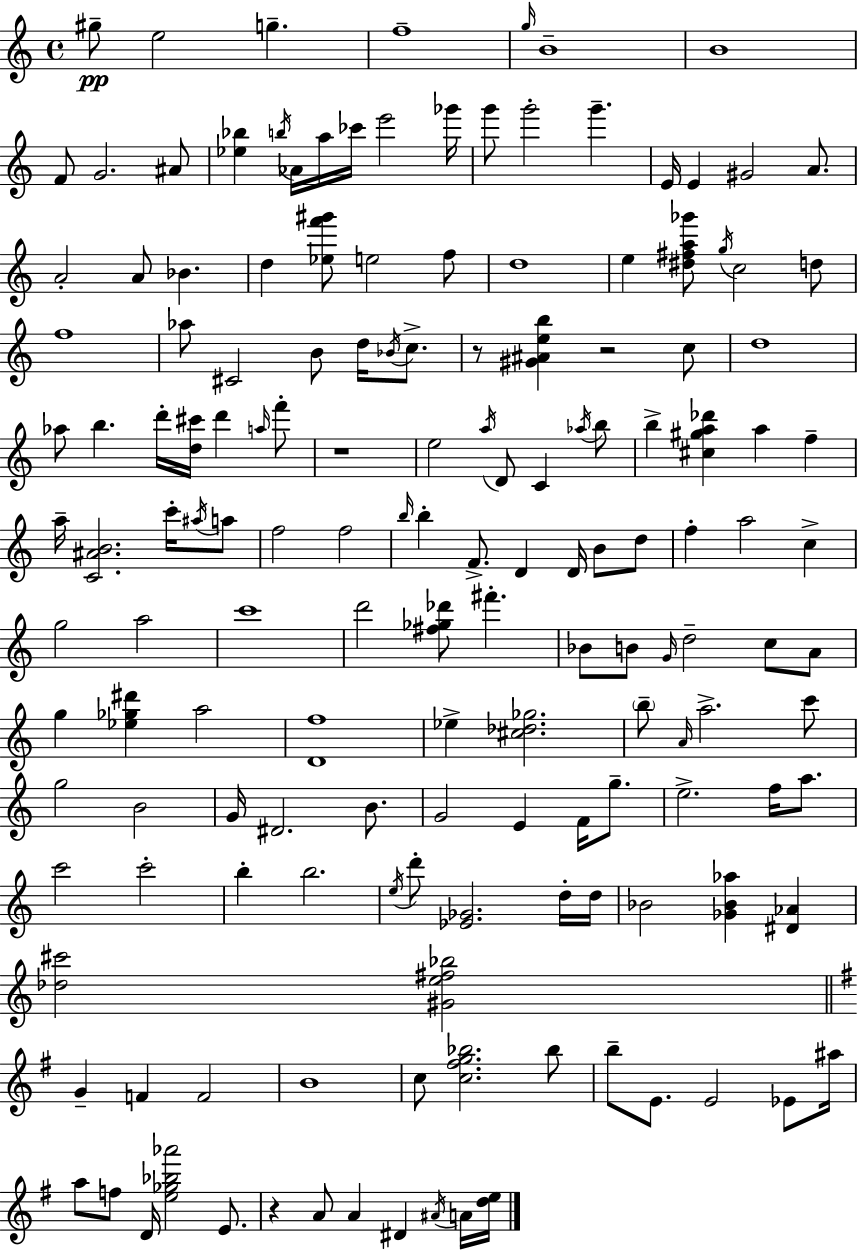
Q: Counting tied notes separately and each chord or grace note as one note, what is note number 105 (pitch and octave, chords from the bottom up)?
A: B4